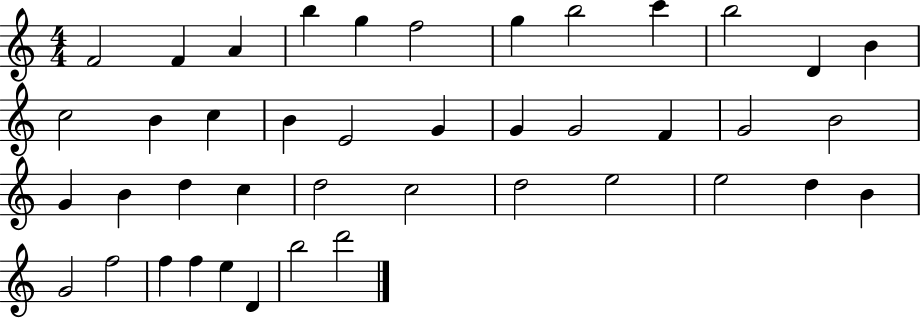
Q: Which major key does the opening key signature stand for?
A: C major